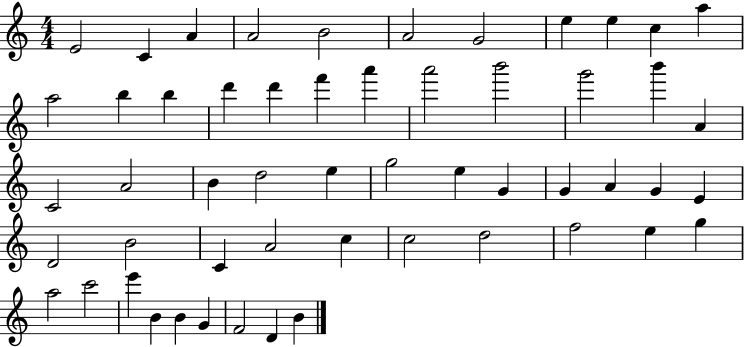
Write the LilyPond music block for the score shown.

{
  \clef treble
  \numericTimeSignature
  \time 4/4
  \key c \major
  e'2 c'4 a'4 | a'2 b'2 | a'2 g'2 | e''4 e''4 c''4 a''4 | \break a''2 b''4 b''4 | d'''4 d'''4 f'''4 a'''4 | a'''2 b'''2 | g'''2 b'''4 a'4 | \break c'2 a'2 | b'4 d''2 e''4 | g''2 e''4 g'4 | g'4 a'4 g'4 e'4 | \break d'2 b'2 | c'4 a'2 c''4 | c''2 d''2 | f''2 e''4 g''4 | \break a''2 c'''2 | e'''4 b'4 b'4 g'4 | f'2 d'4 b'4 | \bar "|."
}